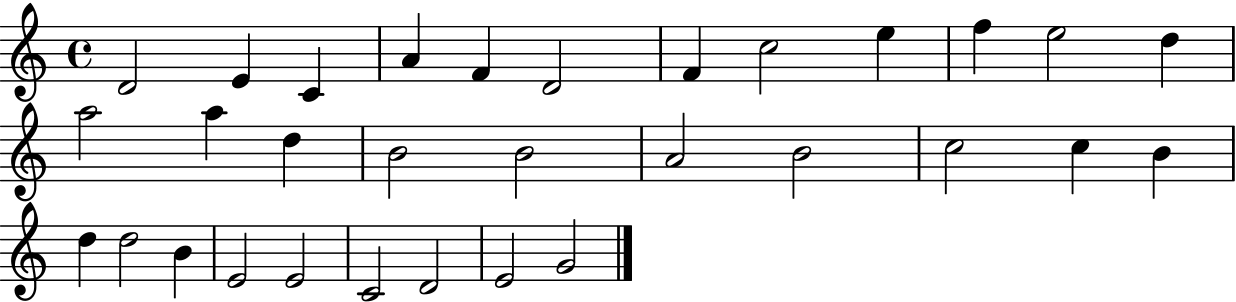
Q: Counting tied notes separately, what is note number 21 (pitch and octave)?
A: C5